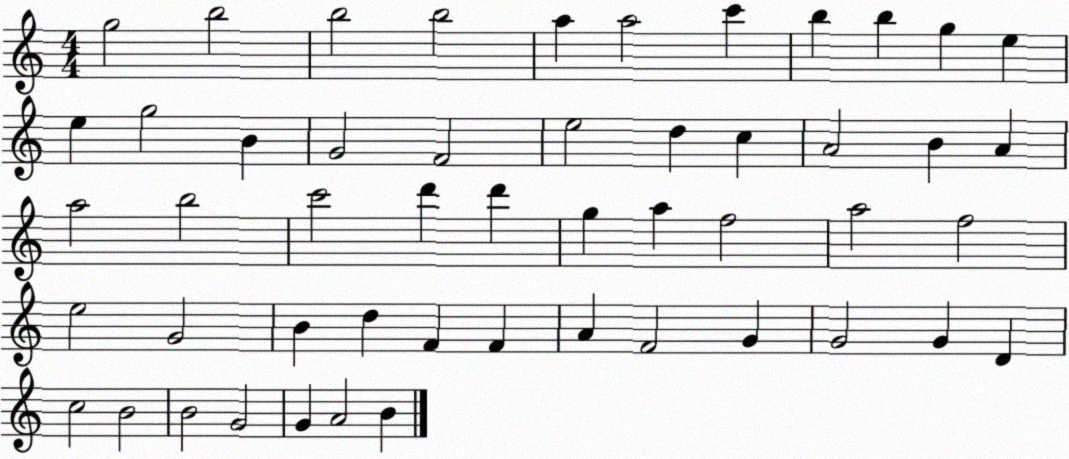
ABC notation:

X:1
T:
M:4/4
L:1/8
K:C
g4 b4 | b4 b4 | a2 a4 c'2 | b2 b2 g2 e2 |
e2 g4 B2 | G4 F4 | e4 d2 c2 | A4 B2 A2 |
a4 b4 | c'4 d'2 d'2 | g2 a2 f4 | a4 f4 |
e4 G4 | B2 d2 F2 F2 | A2 F4 G2 | G4 G2 D2 |
c4 B4 | B4 G4 | G2 A4 B2 |]